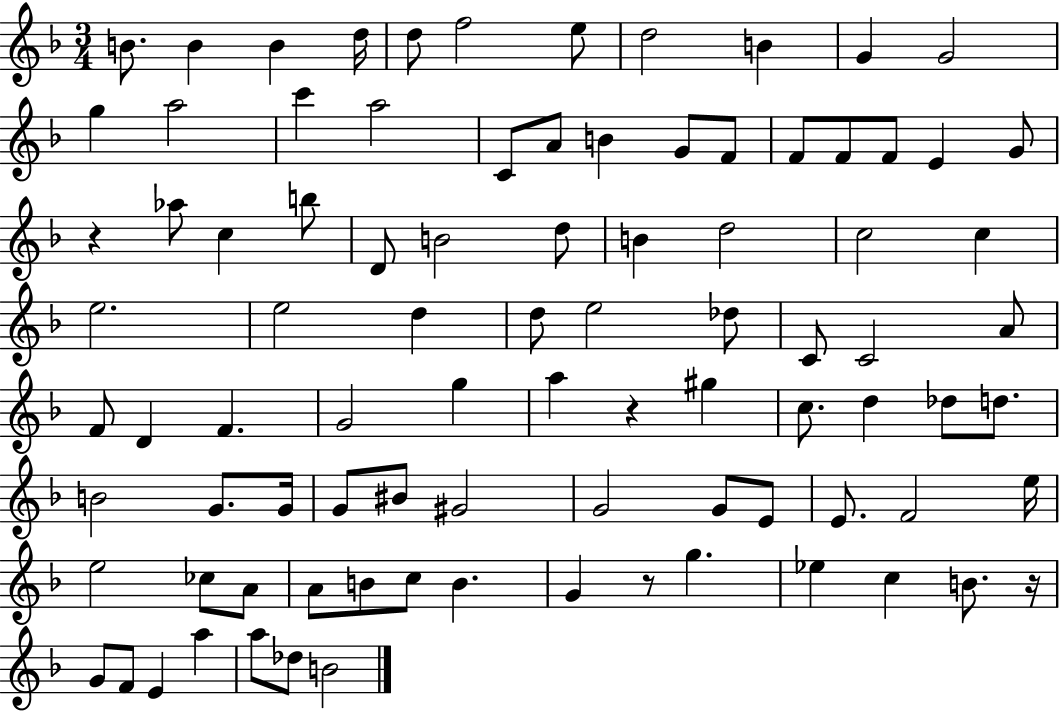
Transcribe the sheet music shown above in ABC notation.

X:1
T:
M:3/4
L:1/8
K:F
=B3/2 =B2 =B2 d/2 | d f4 e | d4 =B2 | G2 G4 |
g2 a4 | c'2 a4 | C A =B2 G F | F F F E2 G |
z2 _a c2 =b | D =B4 d | =B2 d4 | c4 c2 |
e6 | e4 d2 | d e4 _d | C C4 A |
F D2 F3 | G4 g2 | a2 z2 ^g2 | c3/2 d2 _d =d3/2 |
=B4 G3/2 G/2 | G ^B ^G4 | G4 G E | E3/2 F4 e/2 |
e4 _c A | A =B c =B3 | G2 z g3 | _e2 c2 =B3/2 z/2 |
G F E2 a2 | a _d =B4 |]